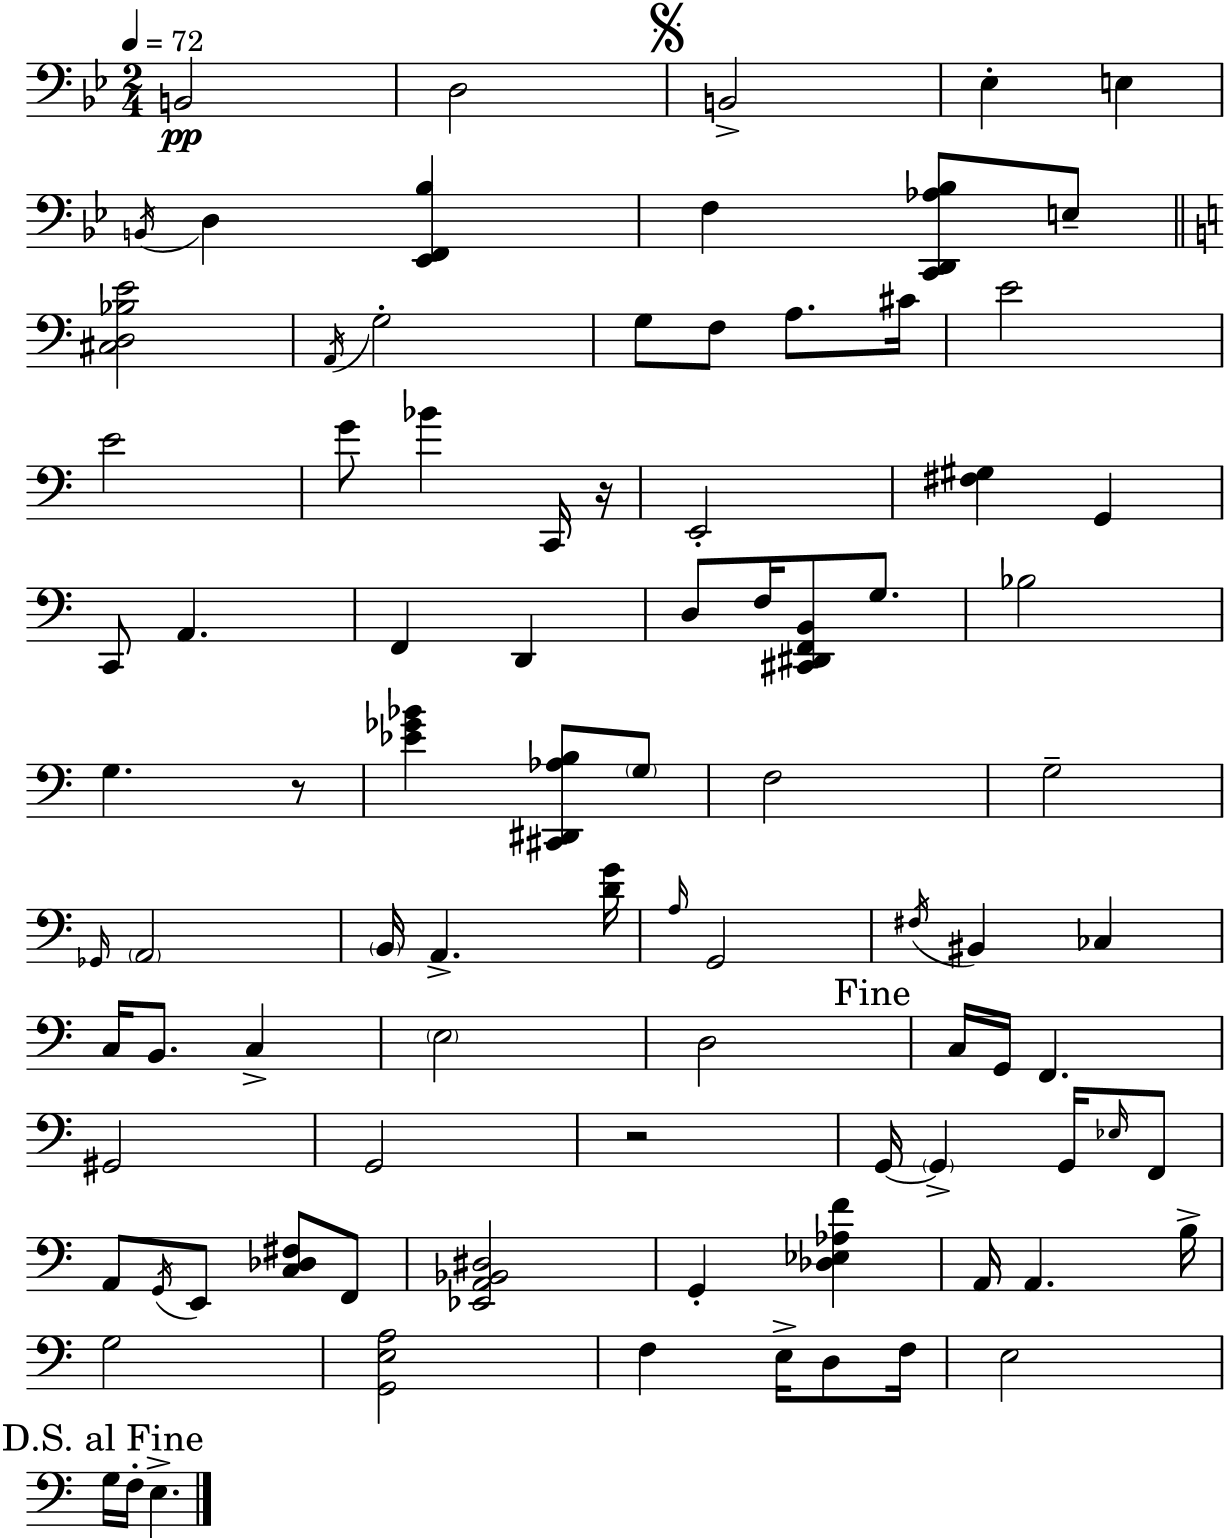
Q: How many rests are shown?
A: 3